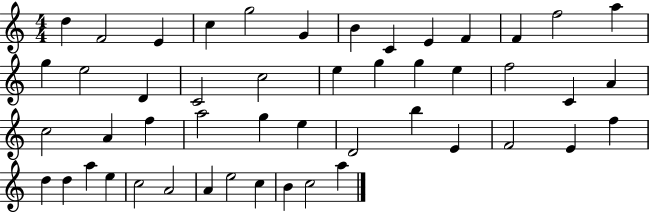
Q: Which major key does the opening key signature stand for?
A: C major